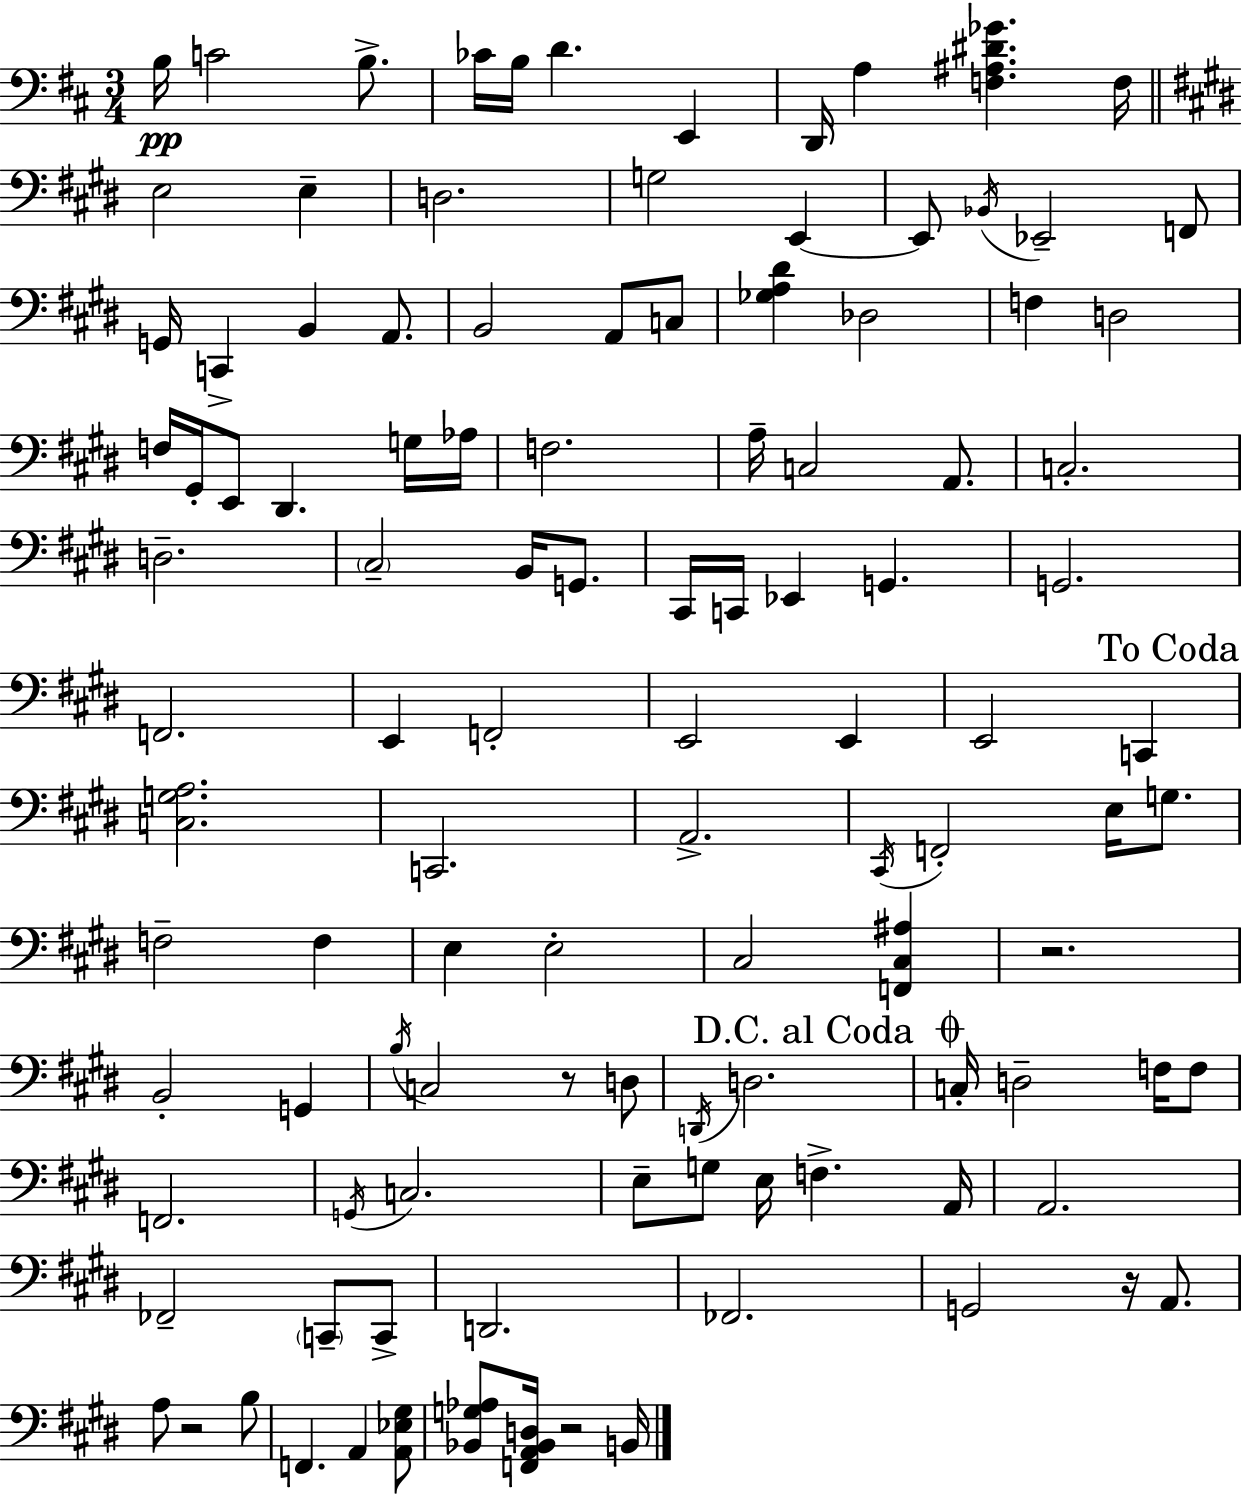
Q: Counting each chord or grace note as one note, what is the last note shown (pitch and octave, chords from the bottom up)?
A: B2